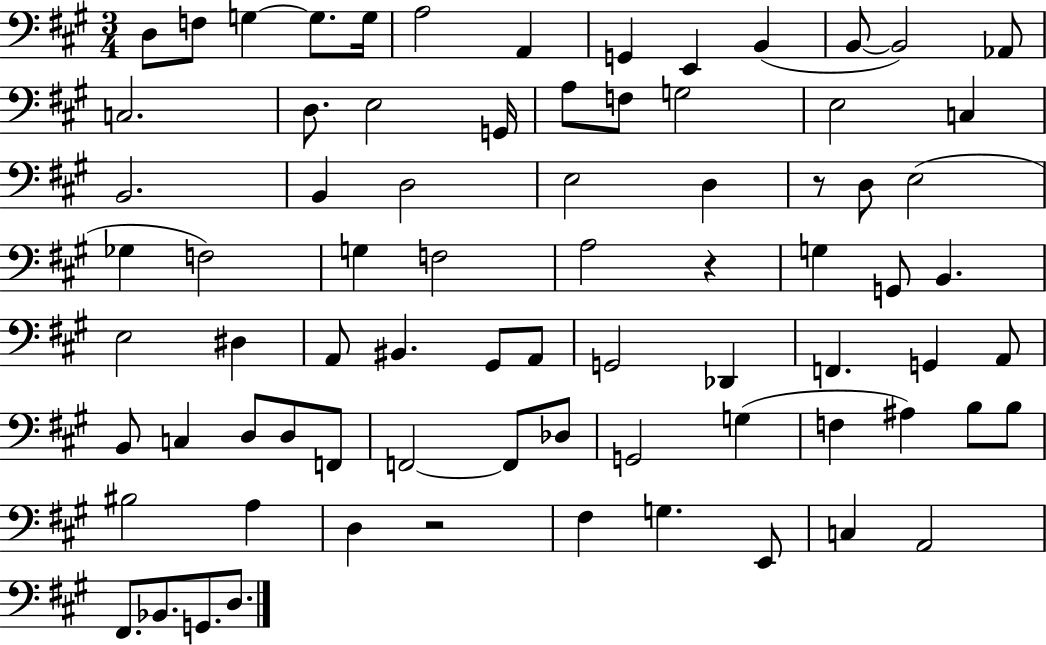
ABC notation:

X:1
T:
M:3/4
L:1/8
K:A clef=bass
D, =F, =G,2- =G,3/2 =G,/2 | A,4 A,,2 | =G,,2 E,,2 (B,,2 | B,,- B,,4) _A,, |
=C,6 | D,3/2 E,4 =G,,/2 | A, =F, =G,4 | E,4 =C,2 |
B,,6 | B,,2 D,4 | E,4 D,2 | z D, (E,4 |
_G,2 =F,4) | =G,2 =F,4 | A,4 z2 | =G,2 =G,, B,,3 |
E,4 ^D,2 | A,, ^B,,3 G,, A,, | =G,,4 _D,,2 | =F,,3 =G,,2 A,, |
B,, =C,2 D, D, =F,, | =F,,4- =F,, _D, | =G,,4 (=G,2 | =F,2 ^A,2) B, B, |
^B,4 A,2 | D,2 z4 | F,2 =G,3 E,, | =C,2 A,,4 |
F,,3/2 _B,,3/2 =G,,3/2 D,3/2 |]